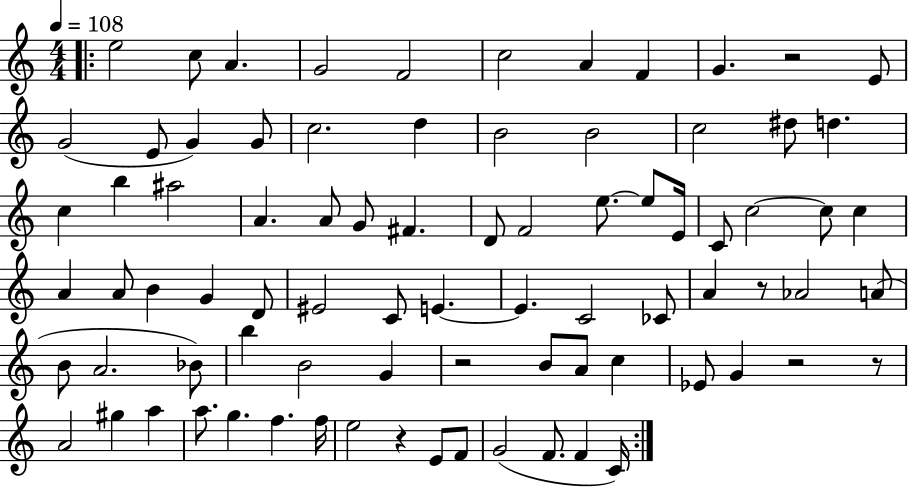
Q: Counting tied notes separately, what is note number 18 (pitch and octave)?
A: B4